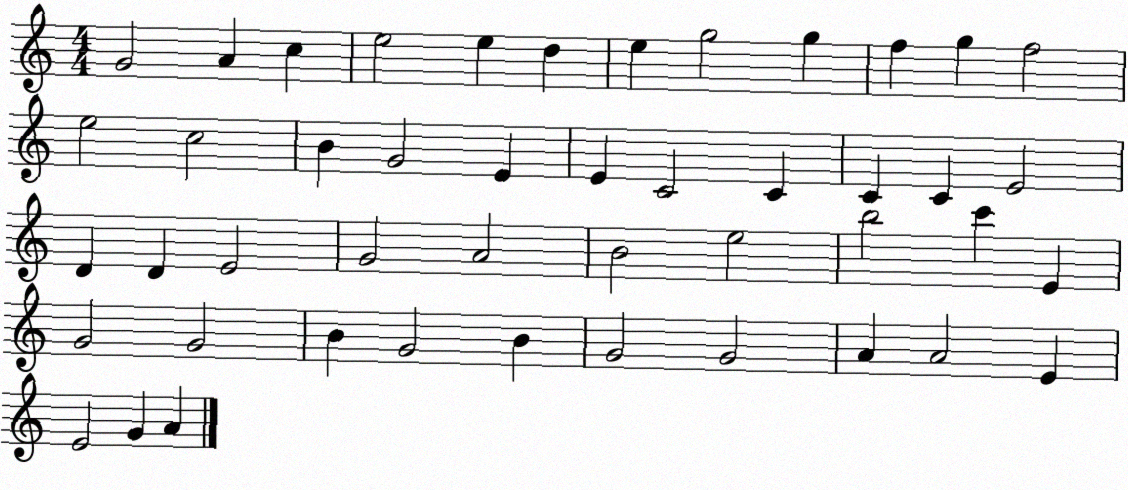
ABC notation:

X:1
T:
M:4/4
L:1/8
K:C
G4 A2 c2 | e4 e2 d2 | e2 g4 g2 | f2 g2 f4 |
e4 c4 | B2 G4 E2 | E2 C4 C2 | C2 C2 E4 |
D2 D2 E4 | G4 A4 | B4 e4 | b4 c'2 E2 |
G4 G4 | B2 G4 B2 | G4 G4 | A2 A4 E2 |
E4 G2 A2 |]